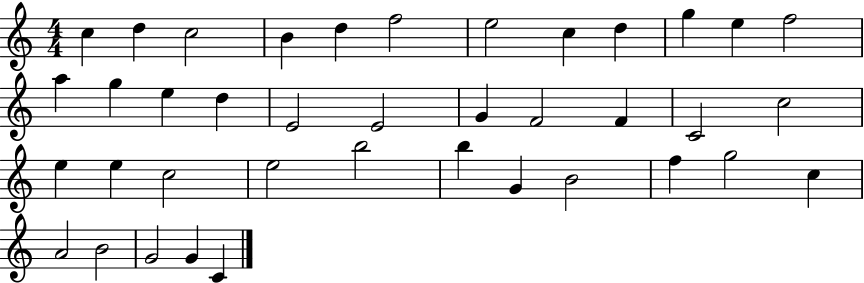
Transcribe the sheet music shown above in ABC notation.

X:1
T:
M:4/4
L:1/8
K:C
c2 d2 c4 | B2 d2 f4 | e4 c2 d2 | g2 e2 f4 |
a2 g2 e2 d2 | E4 E4 | G2 F4 F2 | C4 c4 |
e2 e2 c4 | e4 b4 | b2 G2 B4 | f2 g4 c2 |
A4 B4 | G4 G2 C2 |]